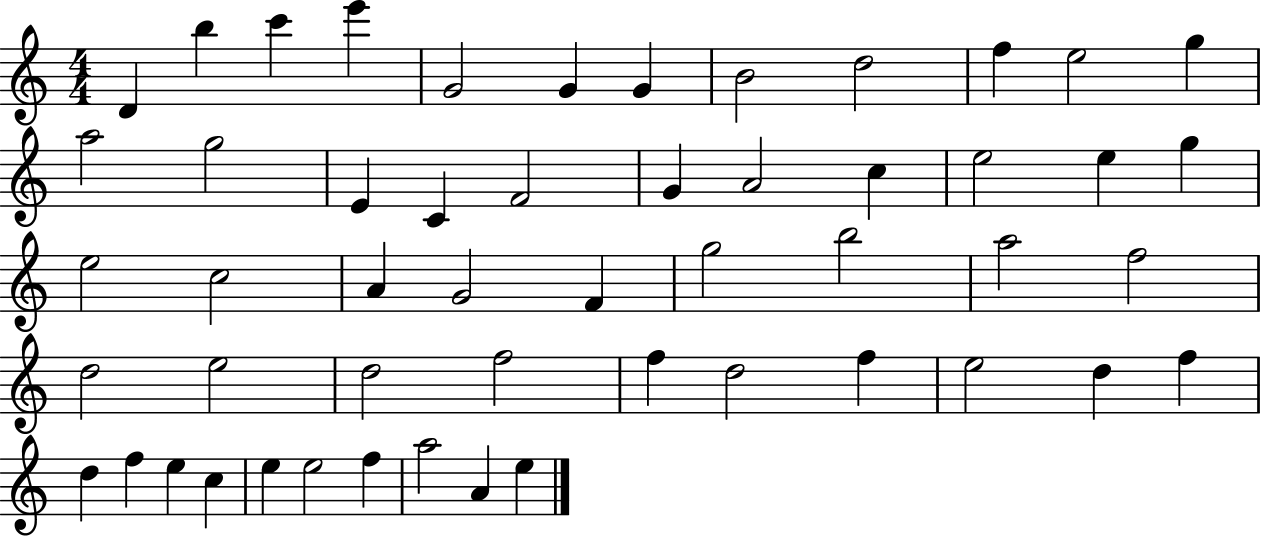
X:1
T:
M:4/4
L:1/8
K:C
D2 b2 c'2 e'2 | G4 G2 G2 | B4 d4 | f2 e4 g2 |
a4 g4 | E2 C2 F4 | G2 A4 c2 | e4 e2 g2 |
e4 c4 | A2 G4 F2 | g4 b4 | a4 f4 |
d4 e4 | d4 f4 | f2 d4 f2 | e4 d2 f2 |
d2 f2 e2 c2 | e2 e4 f2 | a4 A2 e2 |]